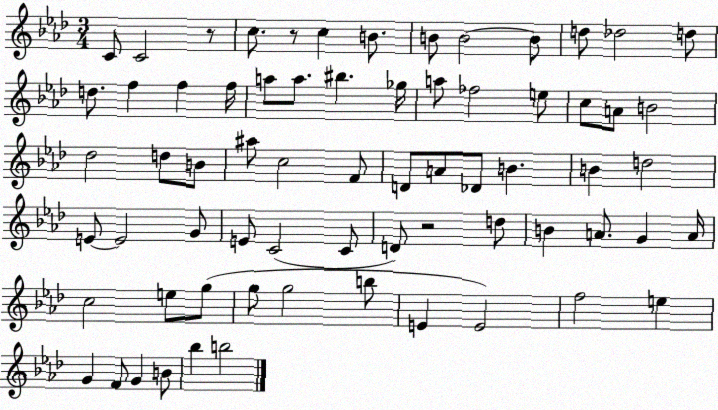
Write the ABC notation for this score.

X:1
T:
M:3/4
L:1/8
K:Ab
C C4 z | c3/2 z c2 =B3/2 | =B =B4- =B | =d _d4 =d |
=d3/2 f2 f2 f/2 | =a =a3/2 ^b3 _g/2 | =a _f4 =e | c =A =B4 |
d4 =d =B | ^a c4 F | =D =A _D =B3 | =B2 =d4 |
=E- =E4 G | =E (C4 C | =D) z4 =d | =B2 =A3/2 G2 =A/2 |
c4 =e (g | g g4 =b | =E2 =E4) | f4 =e2 |
G2 F G2 =B | b2 =b4 |]